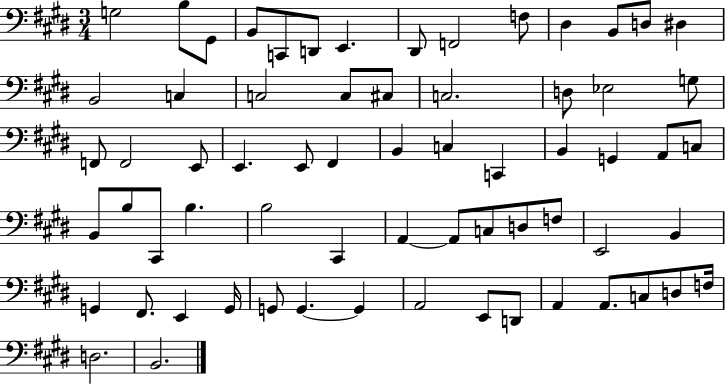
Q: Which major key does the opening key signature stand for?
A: E major